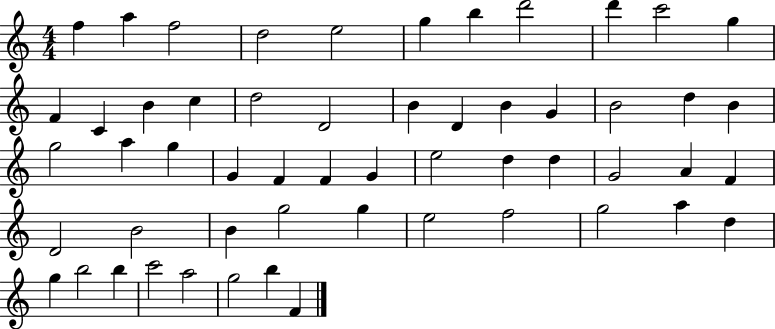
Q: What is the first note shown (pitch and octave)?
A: F5